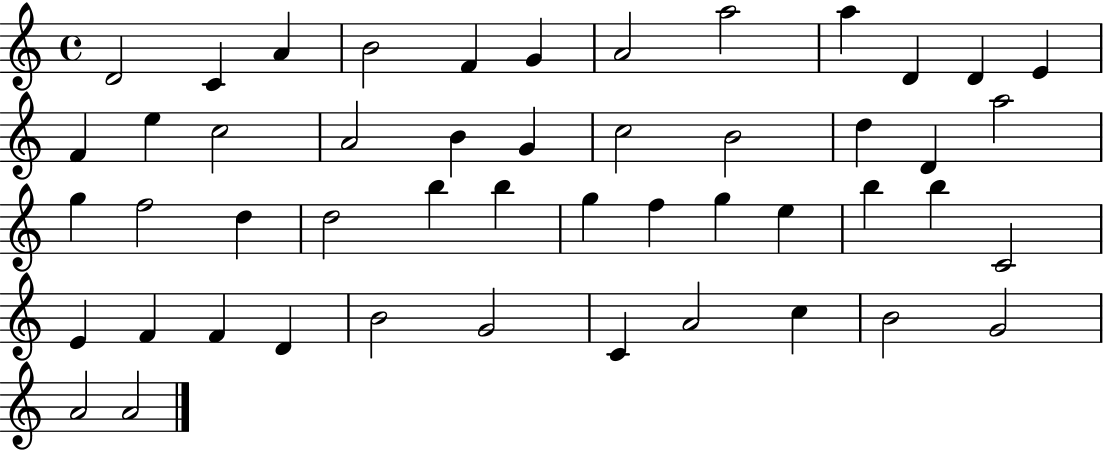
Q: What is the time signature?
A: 4/4